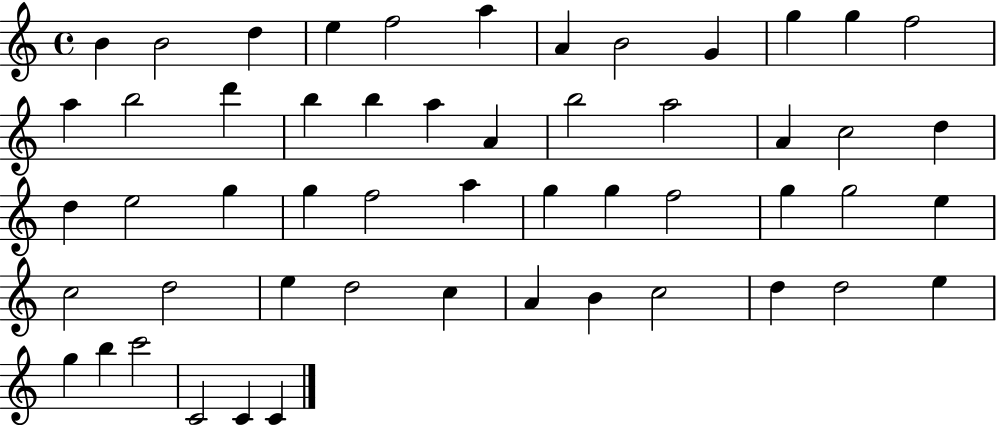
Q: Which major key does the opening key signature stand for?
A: C major